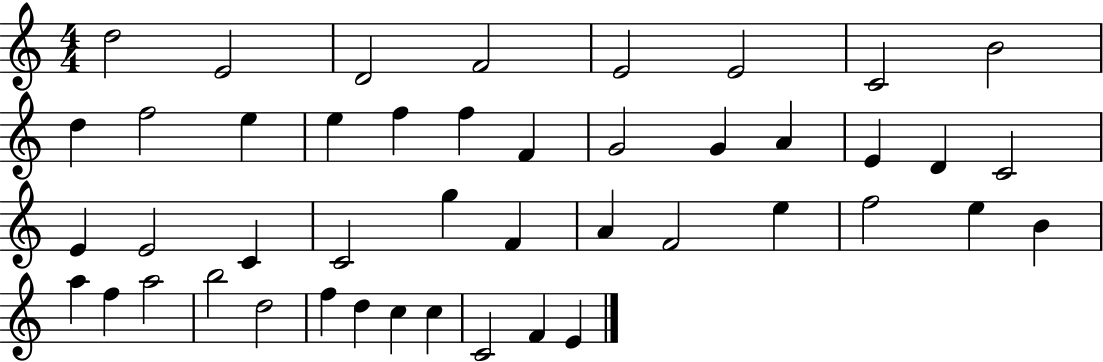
{
  \clef treble
  \numericTimeSignature
  \time 4/4
  \key c \major
  d''2 e'2 | d'2 f'2 | e'2 e'2 | c'2 b'2 | \break d''4 f''2 e''4 | e''4 f''4 f''4 f'4 | g'2 g'4 a'4 | e'4 d'4 c'2 | \break e'4 e'2 c'4 | c'2 g''4 f'4 | a'4 f'2 e''4 | f''2 e''4 b'4 | \break a''4 f''4 a''2 | b''2 d''2 | f''4 d''4 c''4 c''4 | c'2 f'4 e'4 | \break \bar "|."
}